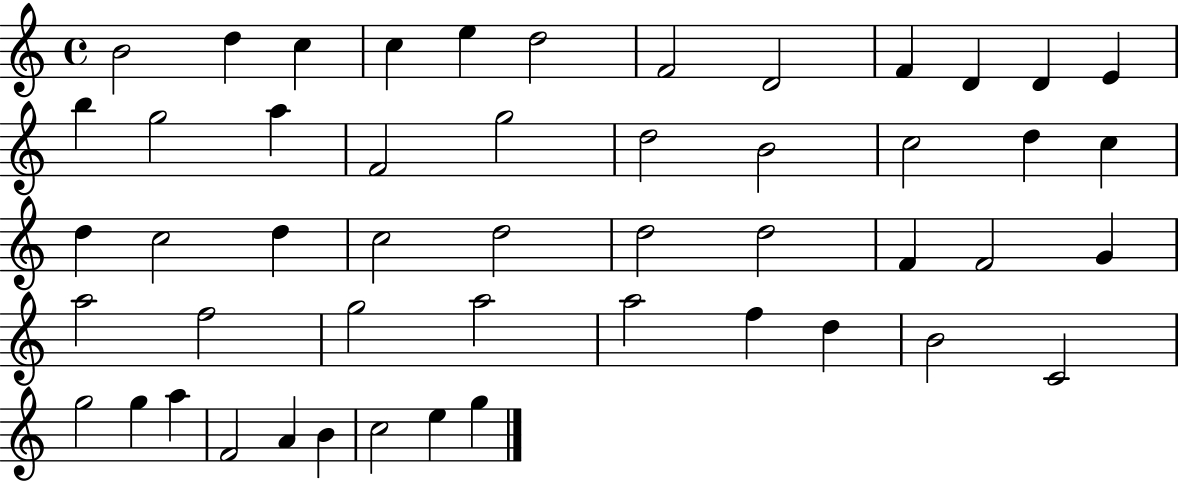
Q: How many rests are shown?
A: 0